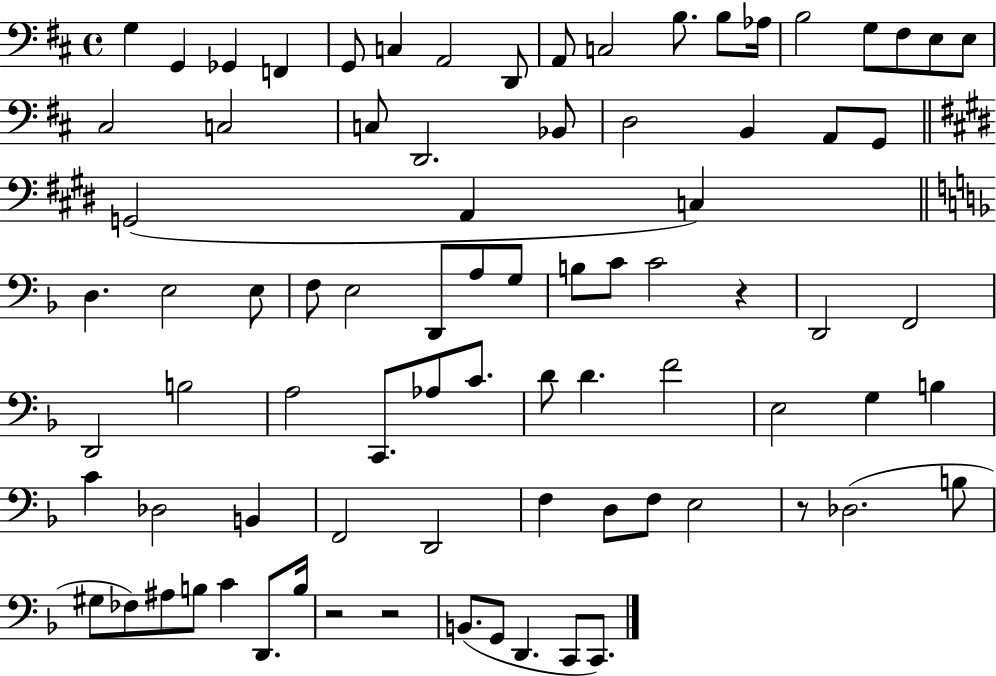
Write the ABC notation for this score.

X:1
T:
M:C
L:1/8
K:D clef=bass
G,2 G,,2 _G,,2 =F,,2 | G,, =C,2 A,,4 D,, | A,, =C,4 B,3/2 B, _A,/2 | B,4 G, F, E, E, |
C,4 =C,4 | =C, D,,6 _B,, | D,4 B,,2 A,, G,, ||
K:E clef=bass
(=G,,4 A,,2 =C,2) ||
K:F clef=bass
D,3 E,4 E, | F, E,4 D,, A, G, | =B, C C4 z2 | D,,4 F,,4 |
D,,4 =B,4 | A,4 C,,3/2 _A, C3/2 | D D3 F4 | E,4 G,2 =B,2 |
C2 _D,4 =B,,2 | F,,4 D,,4 | F,2 D, F, E,4 | z (_D,6 =B, |
^G, _F,) ^A, =B, C2 D,,3/2 =B,/2 | z4 z4 | (=B,,3/2 G,, D,,3 C,, C,,3/2) |]